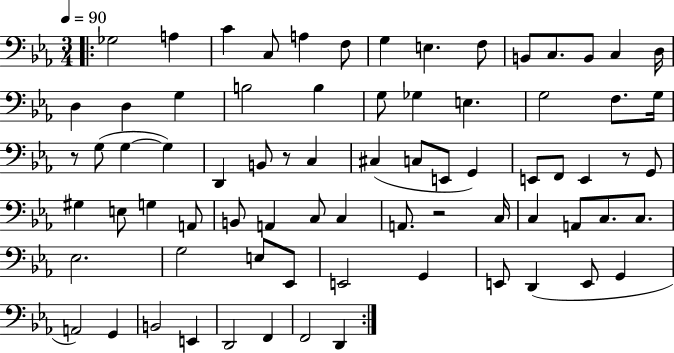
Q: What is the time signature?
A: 3/4